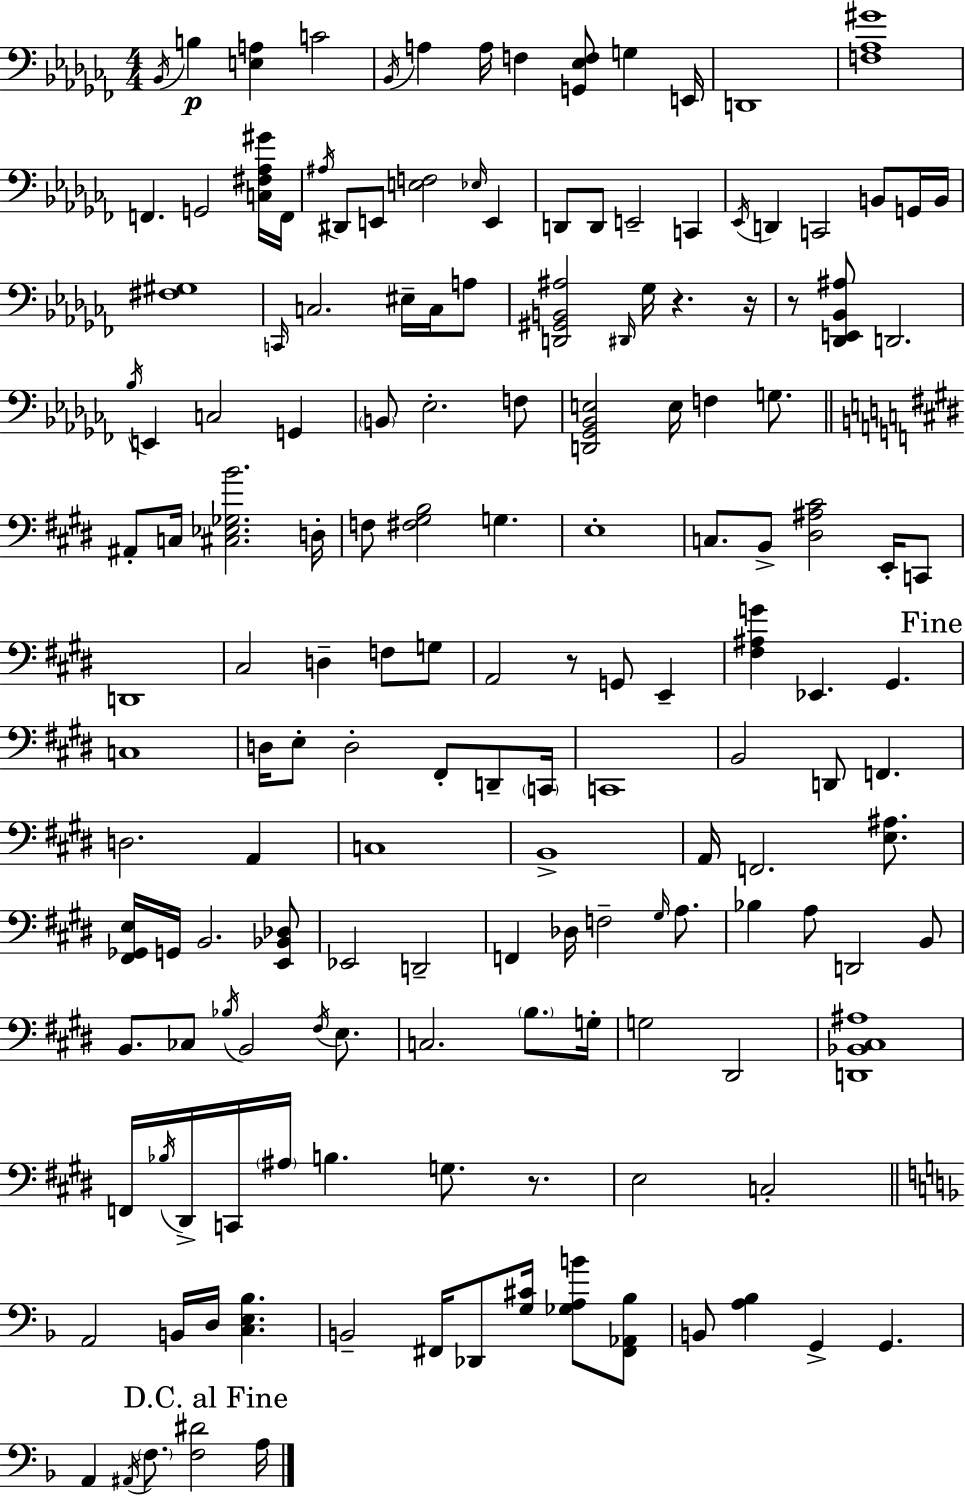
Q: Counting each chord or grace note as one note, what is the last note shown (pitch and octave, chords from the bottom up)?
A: A3